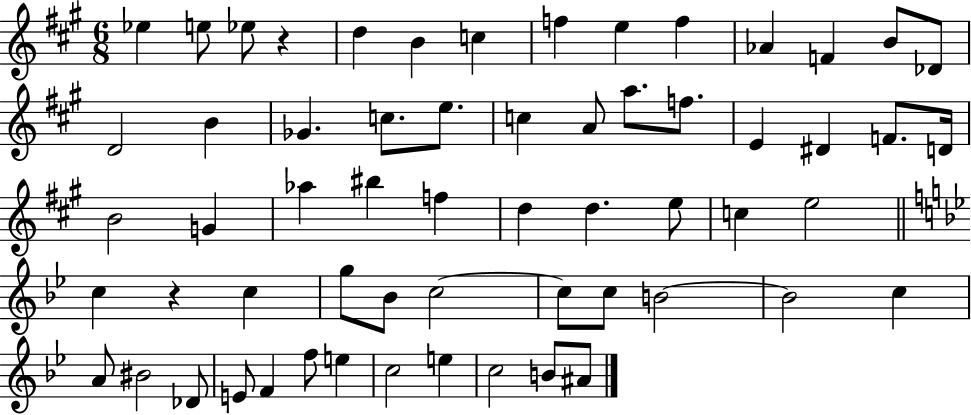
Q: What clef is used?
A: treble